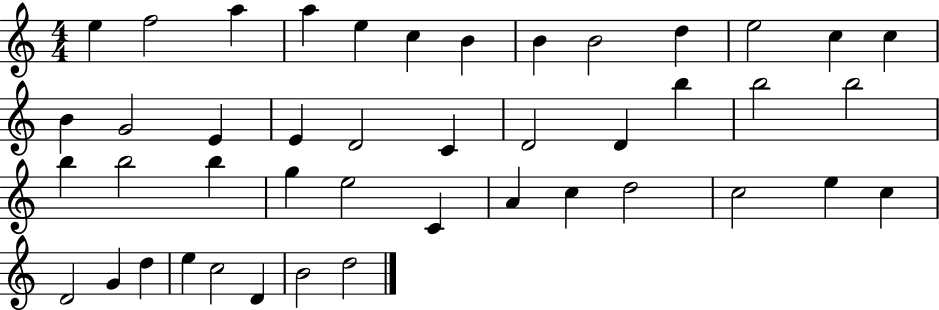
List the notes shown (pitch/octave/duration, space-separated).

E5/q F5/h A5/q A5/q E5/q C5/q B4/q B4/q B4/h D5/q E5/h C5/q C5/q B4/q G4/h E4/q E4/q D4/h C4/q D4/h D4/q B5/q B5/h B5/h B5/q B5/h B5/q G5/q E5/h C4/q A4/q C5/q D5/h C5/h E5/q C5/q D4/h G4/q D5/q E5/q C5/h D4/q B4/h D5/h